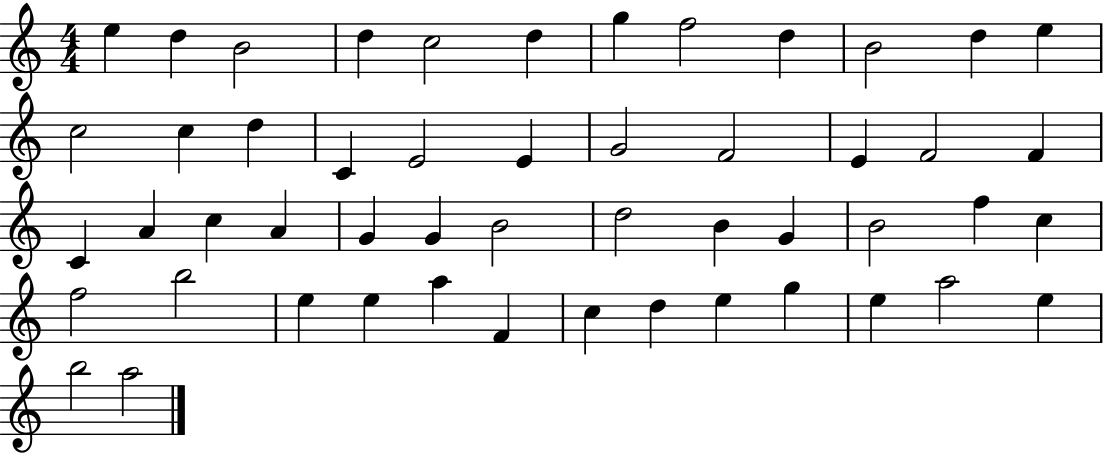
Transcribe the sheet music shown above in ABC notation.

X:1
T:
M:4/4
L:1/8
K:C
e2 d2 B4 | d2 c4 d2 | g2 f4 d2 | B4 d2 e2 |
c4 c2 d2 | C2 E4 E2 | G4 F4 | E2 F4 F2 |
C2 A2 c2 A2 | G2 G2 B4 | d4 B2 G2 | B4 f2 c2 |
f4 b4 | e2 e2 a2 F2 | c2 d2 e2 g2 | e2 a4 e2 |
b4 a4 |]